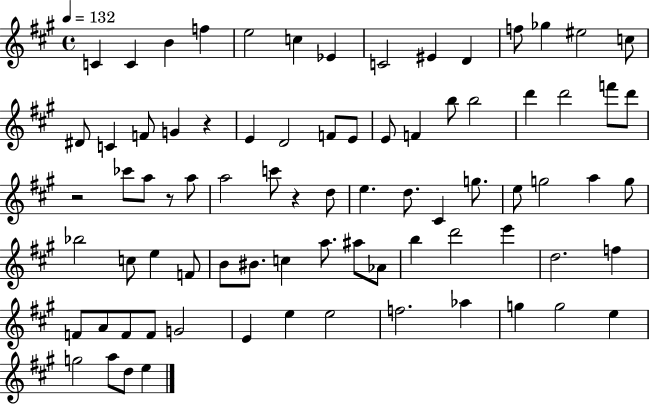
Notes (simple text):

C4/q C4/q B4/q F5/q E5/h C5/q Eb4/q C4/h E#4/q D4/q F5/e Gb5/q E#5/h C5/e D#4/e C4/q F4/e G4/q R/q E4/q D4/h F4/e E4/e E4/e F4/q B5/e B5/h D6/q D6/h F6/e D6/e R/h Cb6/e A5/e R/e A5/e A5/h C6/e R/q D5/e E5/q. D5/e. C#4/q G5/e. E5/e G5/h A5/q G5/e Bb5/h C5/e E5/q F4/e B4/e B#4/e. C5/q A5/e. A#5/e Ab4/e B5/q D6/h E6/q D5/h. F5/q F4/e A4/e F4/e F4/e G4/h E4/q E5/q E5/h F5/h. Ab5/q G5/q G5/h E5/q G5/h A5/e D5/e E5/q